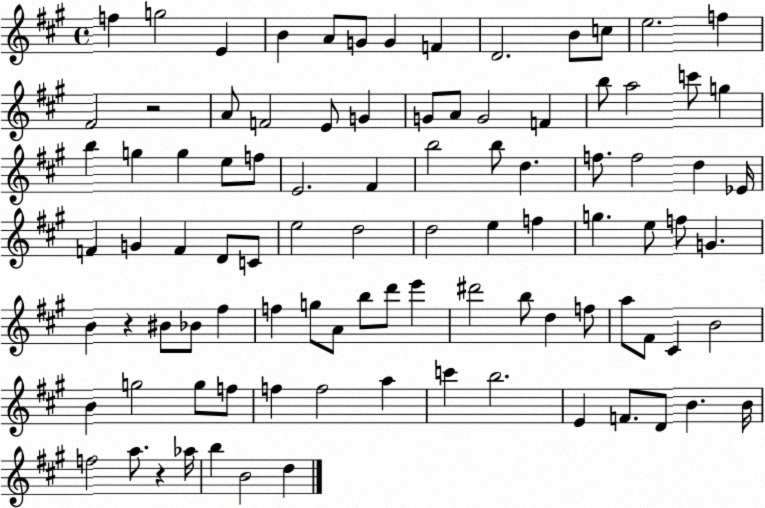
X:1
T:
M:C
L:1/8
K:A
=f2 =g4 E2 | B2 A =G =G2 =F2 | D6 B =c | e6 =f2 |
F4 z4 | A =F4 E =G2 | =G A =G4 =F2 | b a4 =c' =g2 |
b2 =g2 =g2 e =f | E6 F2 | b4 b d3 | =f3/2 =f4 d2 _E/2 |
=F2 =G2 =F2 D =C | e4 d4 | d4 e2 =f2 | =g3 e =f =G3 |
B2 z2 ^B _B f2 | =f2 =g A b d' e'2 | ^d'4 b =d2 =f | a F C2 B4 |
B2 =g4 =g =f | =f2 =f4 a2 | =c'2 b6 | E2 =F3/2 D B3 B/2 |
=f4 a3/2 z2 _a/2 | b2 B4 d2 |]